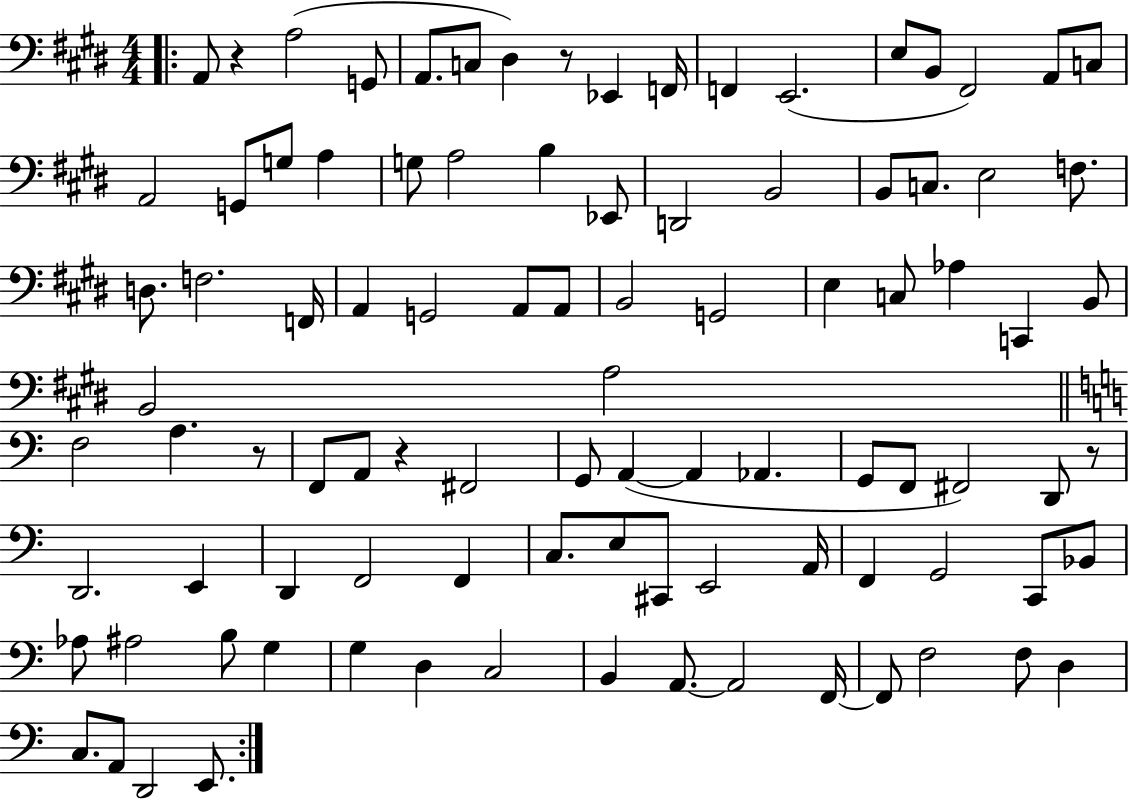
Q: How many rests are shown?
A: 5